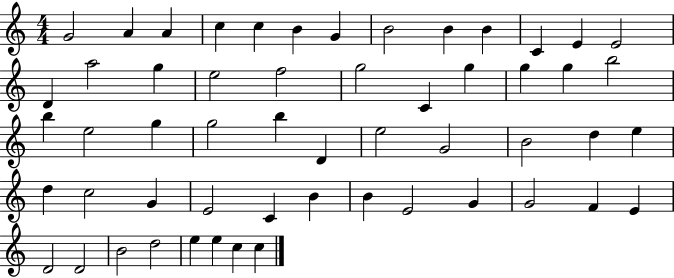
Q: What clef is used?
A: treble